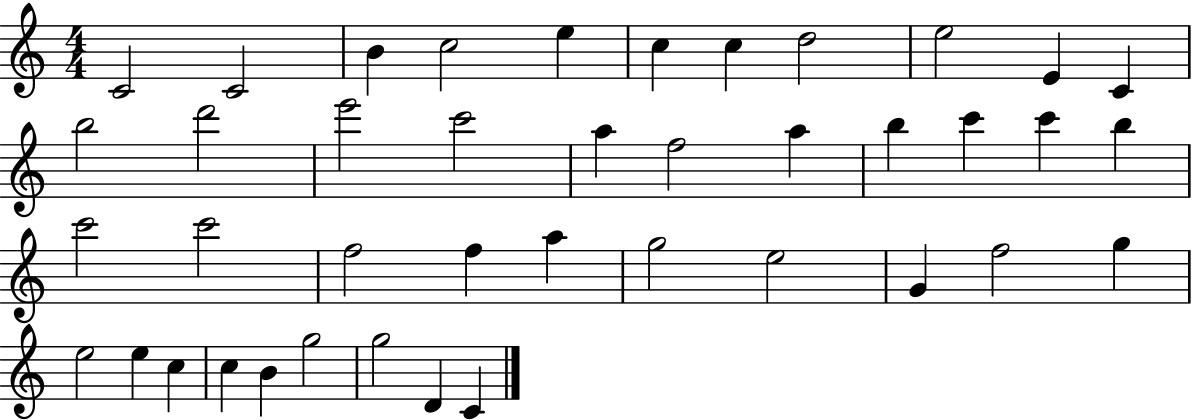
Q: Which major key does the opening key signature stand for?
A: C major